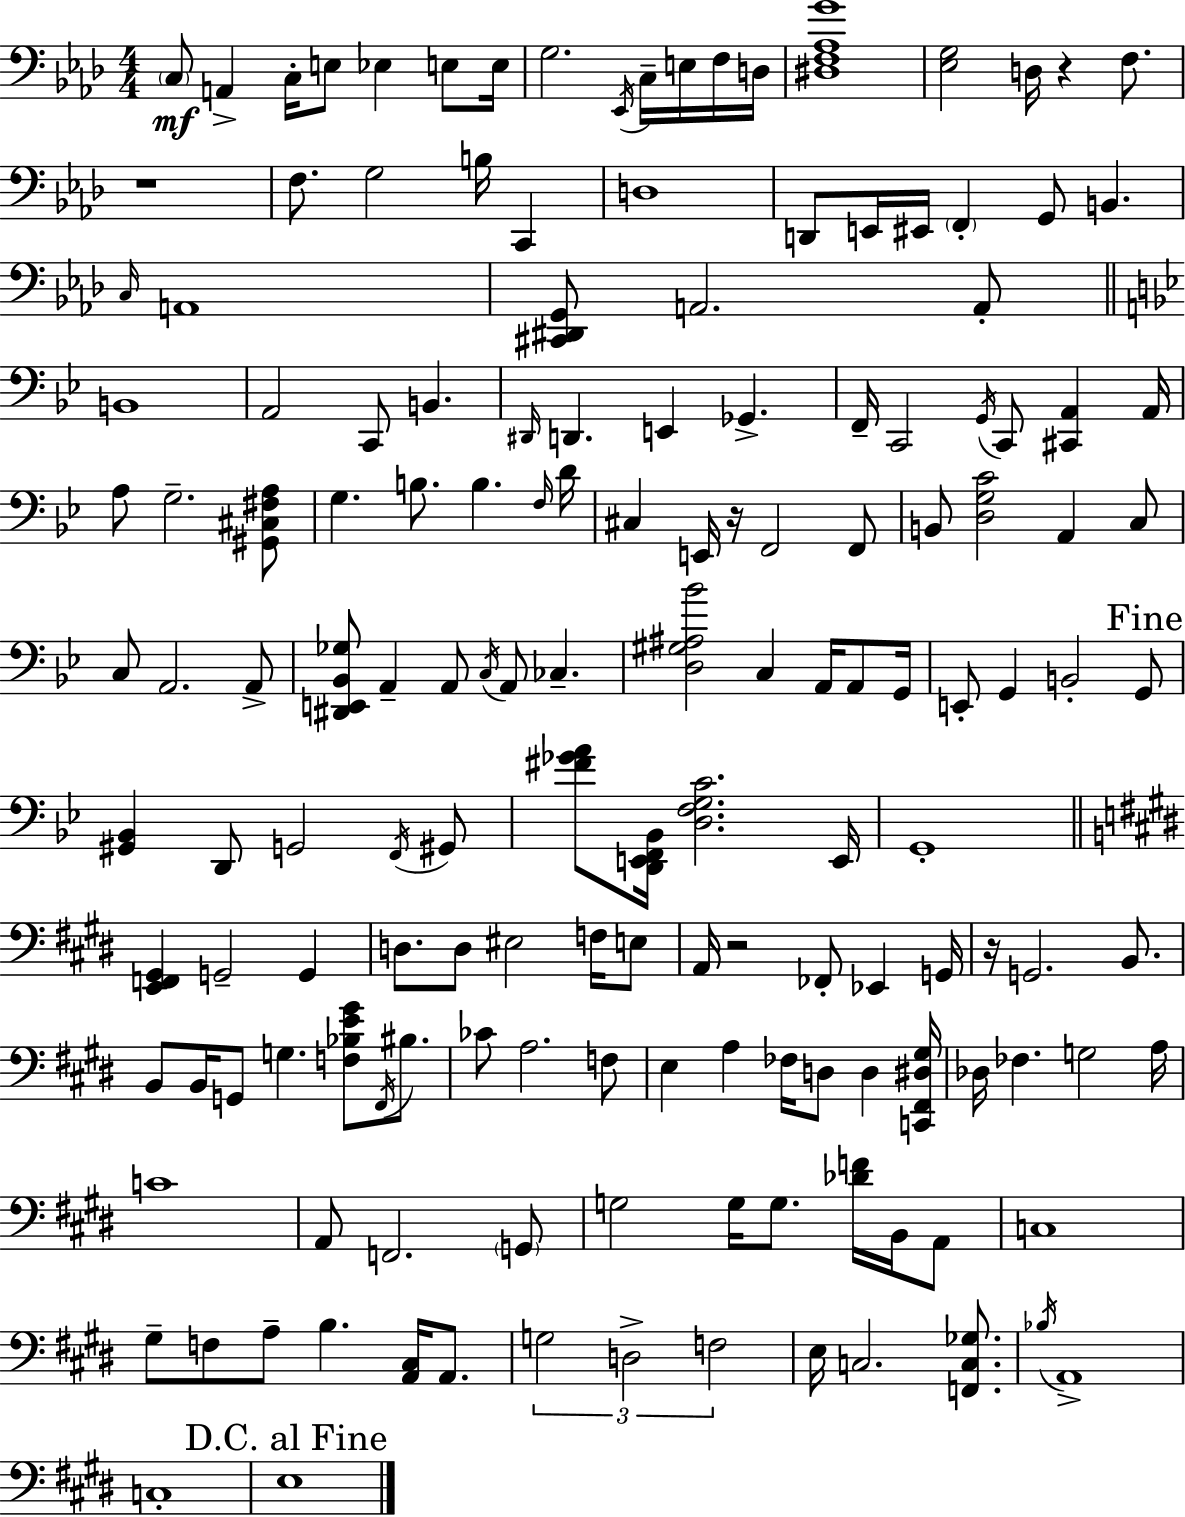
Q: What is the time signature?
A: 4/4